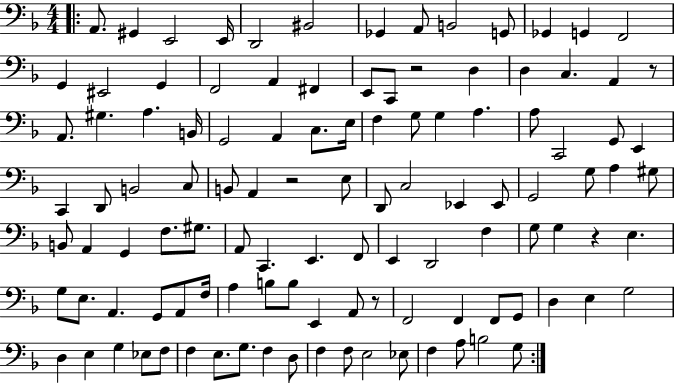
X:1
T:
M:4/4
L:1/8
K:F clef=bass
|: A,,3/2 ^G,,2 E,,4 E,,/2 | D,,4 ^B,,4 | _G,,2 A,, =B,,4 =G,, | _G,,2 =G,,2 F,,4 |
G,,2 ^E,,4 G,,2 | F,,4 A,,2 ^F,,2 | E,, C,, z4 D,2 | D,2 C,3 A,,2 z |
A,,3/2 ^G,3 A,3 =B,,/2 | G,,4 A,,2 C,3/2 E,/2 | F,2 G, G,2 A,3 | A, C,,4 G,, E,,2 |
C,,2 D,, =B,,4 C, | =B,, A,,2 z4 E, | D,, C,4 _E,,2 _E,, | G,,4 G, A,2 ^G, |
=B,, A,,2 G,,2 F,3/2 ^G,3/2 | A,, C,,3 E,,3 F,, | E,,2 D,,4 F,2 | G, G,2 z2 E,3 |
G, E,3/2 A,,3 G,, A,, F,/2 | A,2 =B, =B, E,,2 A,, z | F,,4 F,,2 F,, G,, | D,2 E,2 G,4 |
D,2 E,2 G,2 _E, F, | F,2 E,3/2 G,3/2 F,2 D, | F,2 F, E,4 _E, | F,2 A, =B,4 G, :|